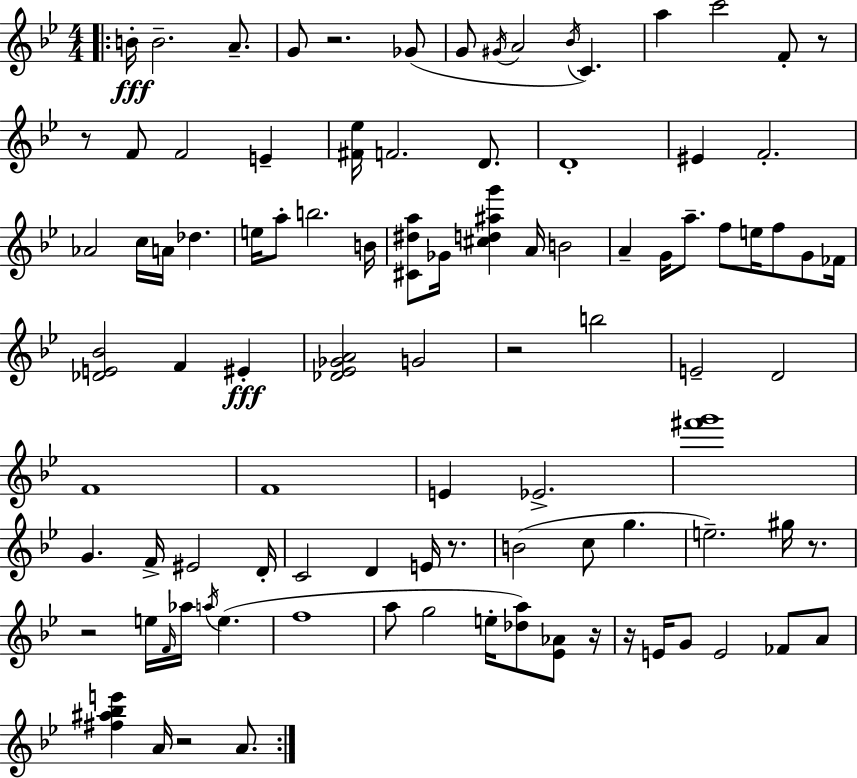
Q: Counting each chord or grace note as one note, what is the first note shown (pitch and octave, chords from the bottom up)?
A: B4